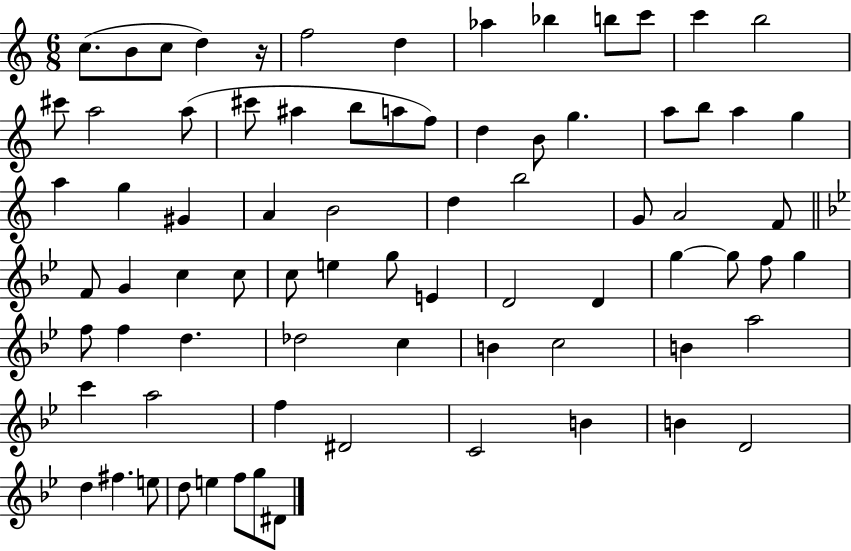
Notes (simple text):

C5/e. B4/e C5/e D5/q R/s F5/h D5/q Ab5/q Bb5/q B5/e C6/e C6/q B5/h C#6/e A5/h A5/e C#6/e A#5/q B5/e A5/e F5/e D5/q B4/e G5/q. A5/e B5/e A5/q G5/q A5/q G5/q G#4/q A4/q B4/h D5/q B5/h G4/e A4/h F4/e F4/e G4/q C5/q C5/e C5/e E5/q G5/e E4/q D4/h D4/q G5/q G5/e F5/e G5/q F5/e F5/q D5/q. Db5/h C5/q B4/q C5/h B4/q A5/h C6/q A5/h F5/q D#4/h C4/h B4/q B4/q D4/h D5/q F#5/q. E5/e D5/e E5/q F5/e G5/e D#4/e